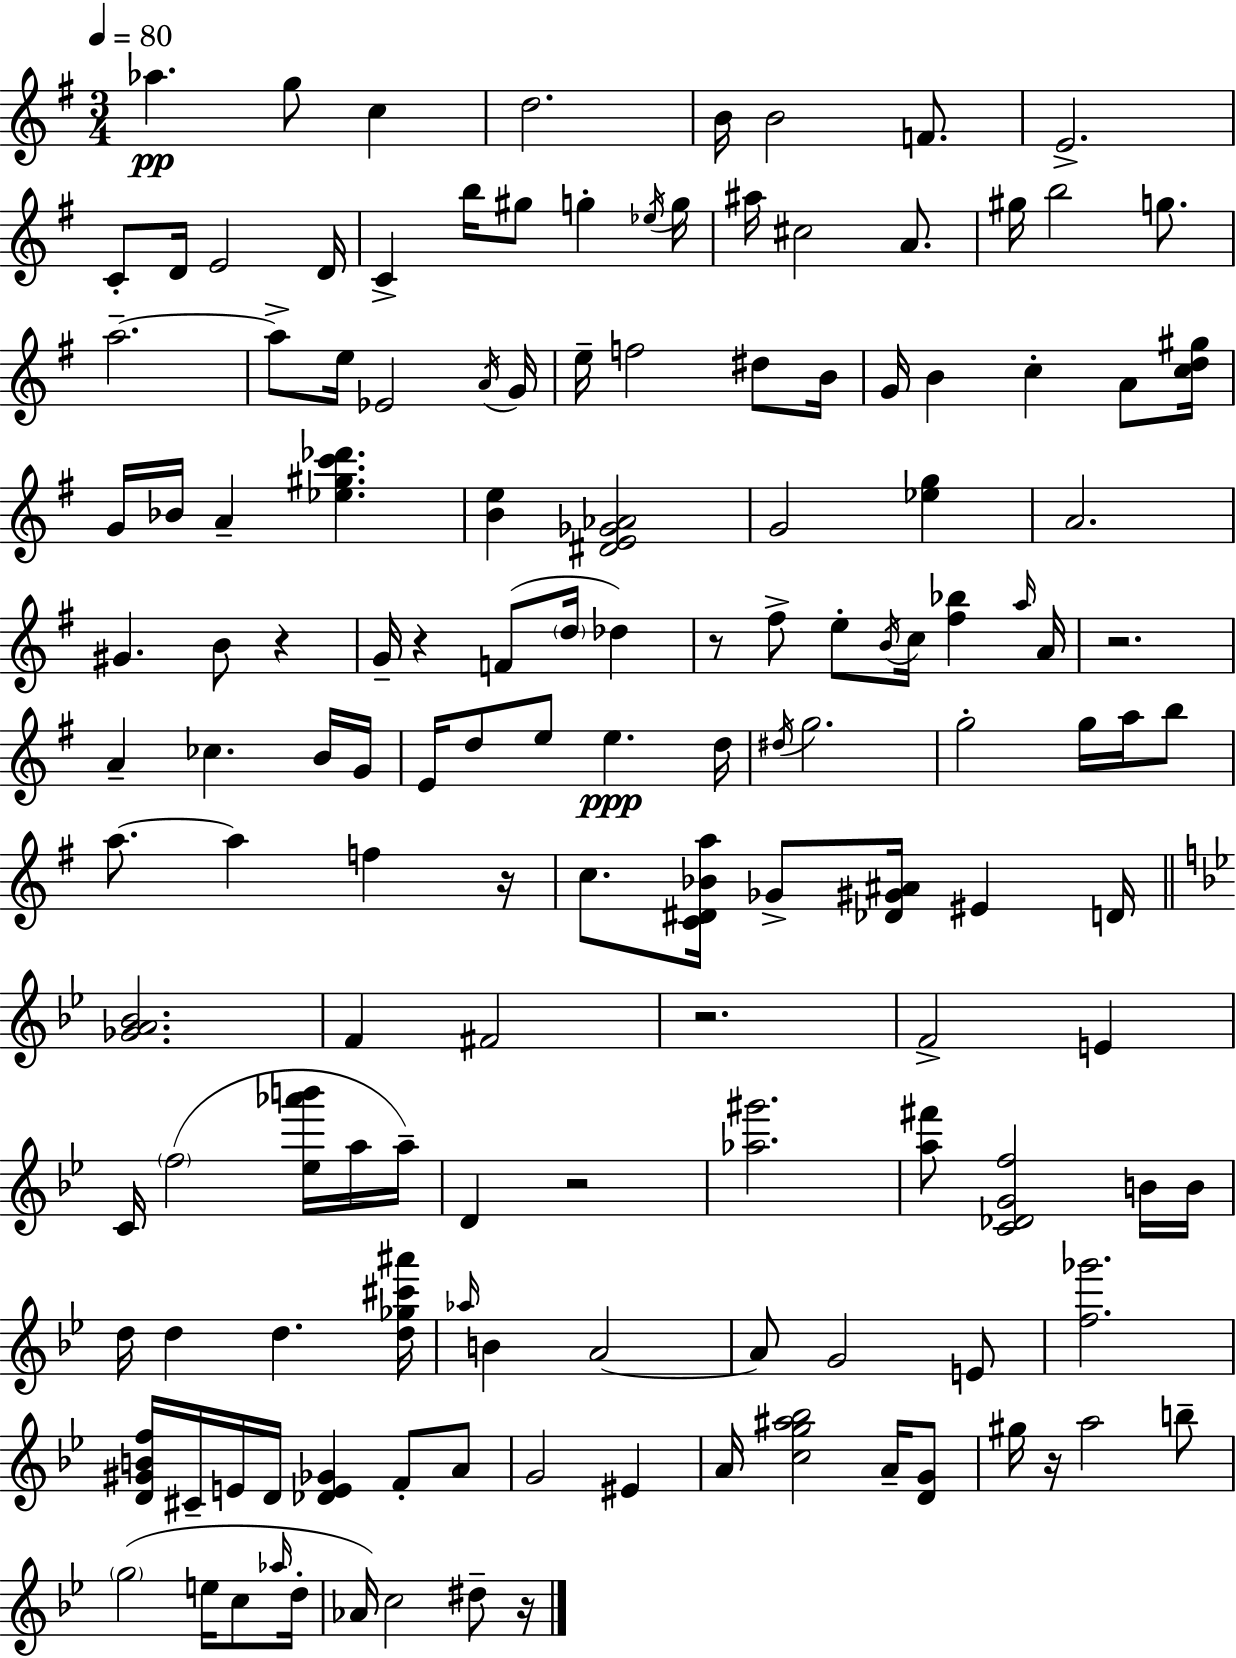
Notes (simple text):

Ab5/q. G5/e C5/q D5/h. B4/s B4/h F4/e. E4/h. C4/e D4/s E4/h D4/s C4/q B5/s G#5/e G5/q {Eb5/s} G5/s A#5/s C#5/h A4/e. G#5/s B5/h G5/e. A5/h. A5/e E5/s Eb4/h {A4/s} G4/s E5/s F5/h D#5/e B4/s G4/s B4/q C5/q A4/e [C5,D5,G#5]/s G4/s Bb4/s A4/q [Eb5,G#5,C6,Db6]/q. [B4,E5]/q [D#4,E4,Gb4,Ab4]/h G4/h [Eb5,G5]/q A4/h. G#4/q. B4/e R/q G4/s R/q F4/e D5/s Db5/q R/e F#5/e E5/e {B4/s} C5/s [F#5,Bb5]/q {A5/s} A4/s R/h. A4/q Cb5/q. B4/s G4/s E4/s D5/e E5/e E5/q. D5/s {D#5/s} G5/h. G5/h G5/s A5/s B5/e A5/e. A5/q F5/q R/s C5/e. [C4,D#4,Bb4,A5]/s Gb4/e [Db4,G#4,A#4]/s E#4/q D4/s [Gb4,A4,Bb4]/h. F4/q F#4/h R/h. F4/h E4/q C4/s F5/h [Eb5,Ab6,B6]/s A5/s A5/s D4/q R/h [Ab5,G#6]/h. [A5,F#6]/e [C4,Db4,G4,F5]/h B4/s B4/s D5/s D5/q D5/q. [D5,Gb5,C#6,A#6]/s {Ab5/s} B4/q A4/h A4/e G4/h E4/e [F5,Gb6]/h. [D4,G#4,B4,F5]/s C#4/s E4/s D4/s [Db4,E4,Gb4]/q F4/e A4/e G4/h E#4/q A4/s [C5,G5,A#5,Bb5]/h A4/s [D4,G4]/e G#5/s R/s A5/h B5/e G5/h E5/s C5/e {Ab5/s} D5/s Ab4/s C5/h D#5/e R/s